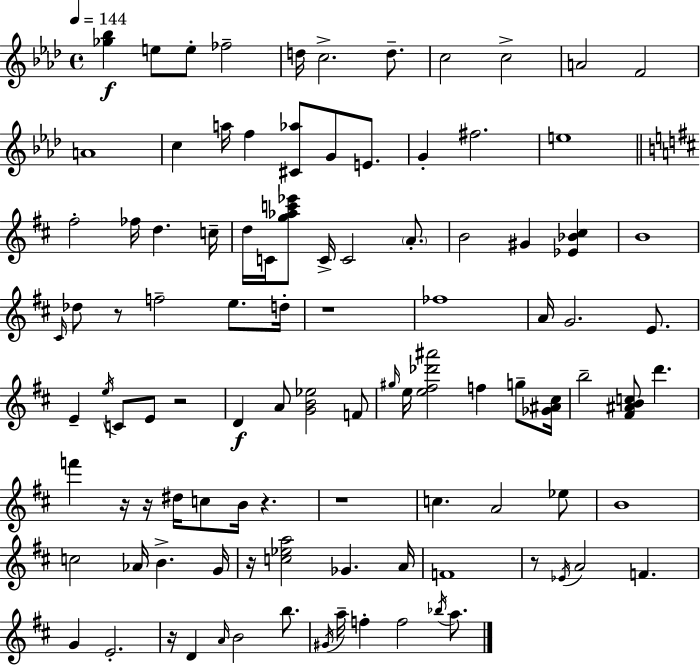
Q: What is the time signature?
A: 4/4